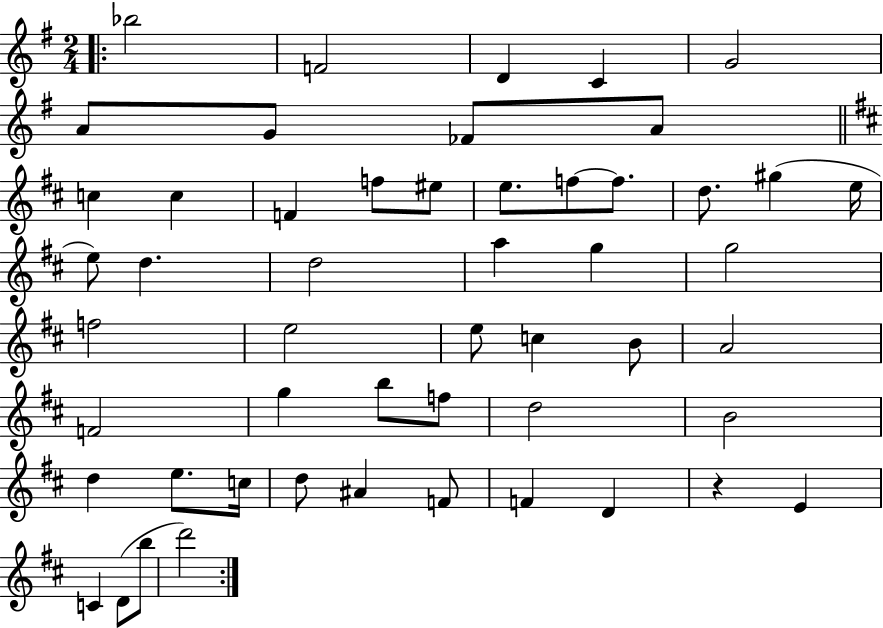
Bb5/h F4/h D4/q C4/q G4/h A4/e G4/e Fb4/e A4/e C5/q C5/q F4/q F5/e E#5/e E5/e. F5/e F5/e. D5/e. G#5/q E5/s E5/e D5/q. D5/h A5/q G5/q G5/h F5/h E5/h E5/e C5/q B4/e A4/h F4/h G5/q B5/e F5/e D5/h B4/h D5/q E5/e. C5/s D5/e A#4/q F4/e F4/q D4/q R/q E4/q C4/q D4/e B5/e D6/h